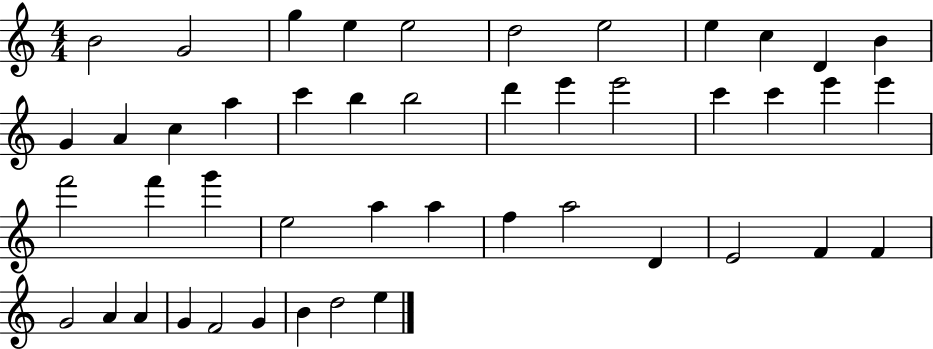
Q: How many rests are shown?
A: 0